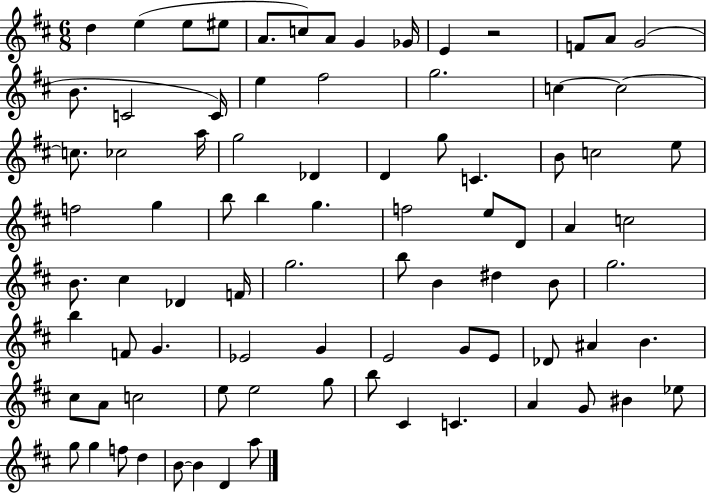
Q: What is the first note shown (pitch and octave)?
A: D5